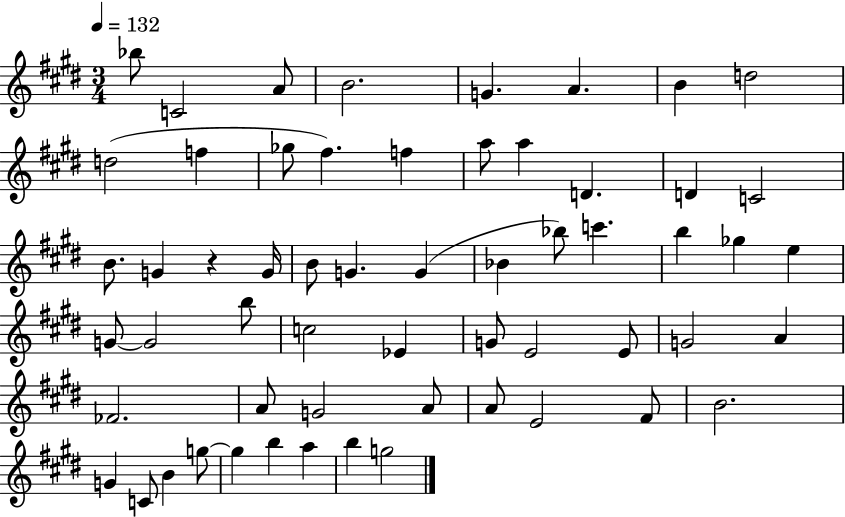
Bb5/e C4/h A4/e B4/h. G4/q. A4/q. B4/q D5/h D5/h F5/q Gb5/e F#5/q. F5/q A5/e A5/q D4/q. D4/q C4/h B4/e. G4/q R/q G4/s B4/e G4/q. G4/q Bb4/q Bb5/e C6/q. B5/q Gb5/q E5/q G4/e G4/h B5/e C5/h Eb4/q G4/e E4/h E4/e G4/h A4/q Fb4/h. A4/e G4/h A4/e A4/e E4/h F#4/e B4/h. G4/q C4/e B4/q G5/e G5/q B5/q A5/q B5/q G5/h